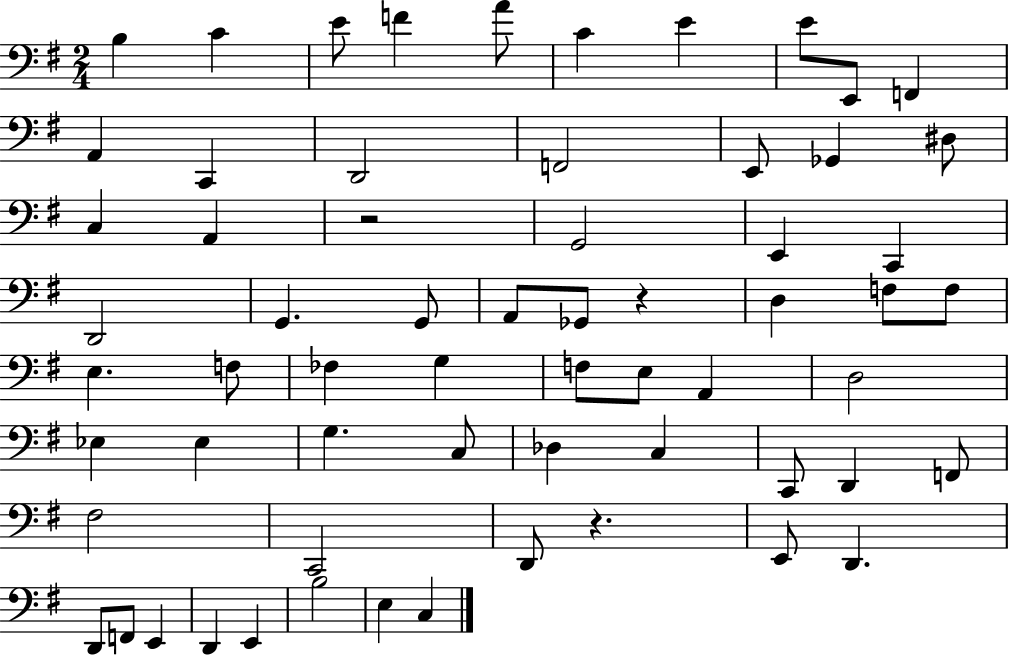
X:1
T:
M:2/4
L:1/8
K:G clef=bass
B,2 C2 | E =F2 A | C2 E2 | E E,, =F,,2 |
A,,2 C,,2 | D,,4 | =F,,4 | E,, _G,,2 ^D, |
C,2 A,,2 | z4 | G,,4 | E,,2 C,,2 |
D,,4 | G,,3 G,, | A,, _G,, z2 | D,2 =F, =F, |
E,3 =F, | _F,2 G,2 | =F, E, A,,2 | D,4 |
_E,2 _E,2 | G,3 C, | _D,2 C,2 | C,, D,,2 =F,, |
F,4 | C,,4 | D,, z3 | E,, D,,3 |
D,, =F,, E,,2 | D,,2 E,,2 | B,4 | E,2 C,2 |]